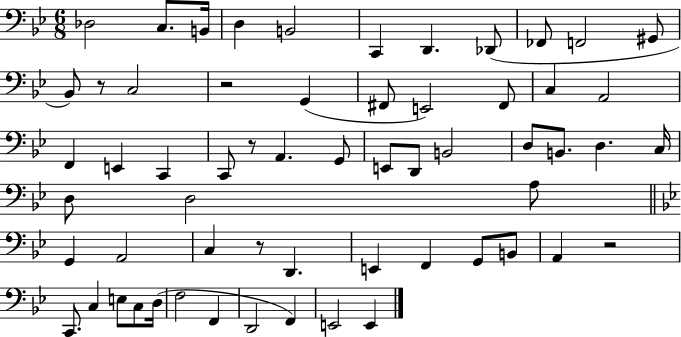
{
  \clef bass
  \numericTimeSignature
  \time 6/8
  \key bes \major
  des2 c8. b,16 | d4 b,2 | c,4 d,4. des,8( | fes,8 f,2 gis,8 | \break bes,8) r8 c2 | r2 g,4( | fis,8 e,2) fis,8 | c4 a,2 | \break f,4 e,4 c,4 | c,8 r8 a,4. g,8 | e,8 d,8 b,2 | d8 b,8. d4. c16 | \break d8 d2 a8 | \bar "||" \break \key bes \major g,4 a,2 | c4 r8 d,4. | e,4 f,4 g,8 b,8 | a,4 r2 | \break c,8. c4 e8 c8 d16( | f2 f,4 | d,2 f,4) | e,2 e,4 | \break \bar "|."
}